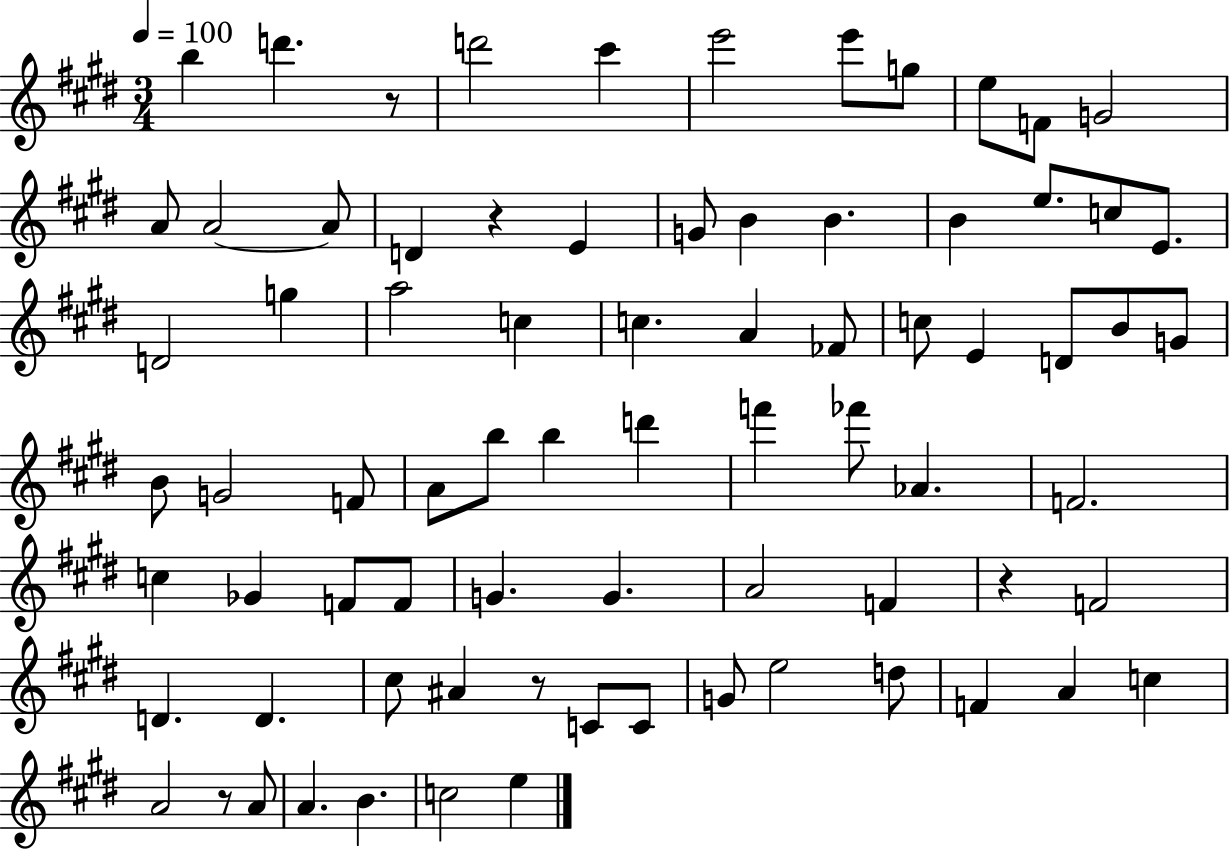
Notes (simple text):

B5/q D6/q. R/e D6/h C#6/q E6/h E6/e G5/e E5/e F4/e G4/h A4/e A4/h A4/e D4/q R/q E4/q G4/e B4/q B4/q. B4/q E5/e. C5/e E4/e. D4/h G5/q A5/h C5/q C5/q. A4/q Fb4/e C5/e E4/q D4/e B4/e G4/e B4/e G4/h F4/e A4/e B5/e B5/q D6/q F6/q Fb6/e Ab4/q. F4/h. C5/q Gb4/q F4/e F4/e G4/q. G4/q. A4/h F4/q R/q F4/h D4/q. D4/q. C#5/e A#4/q R/e C4/e C4/e G4/e E5/h D5/e F4/q A4/q C5/q A4/h R/e A4/e A4/q. B4/q. C5/h E5/q